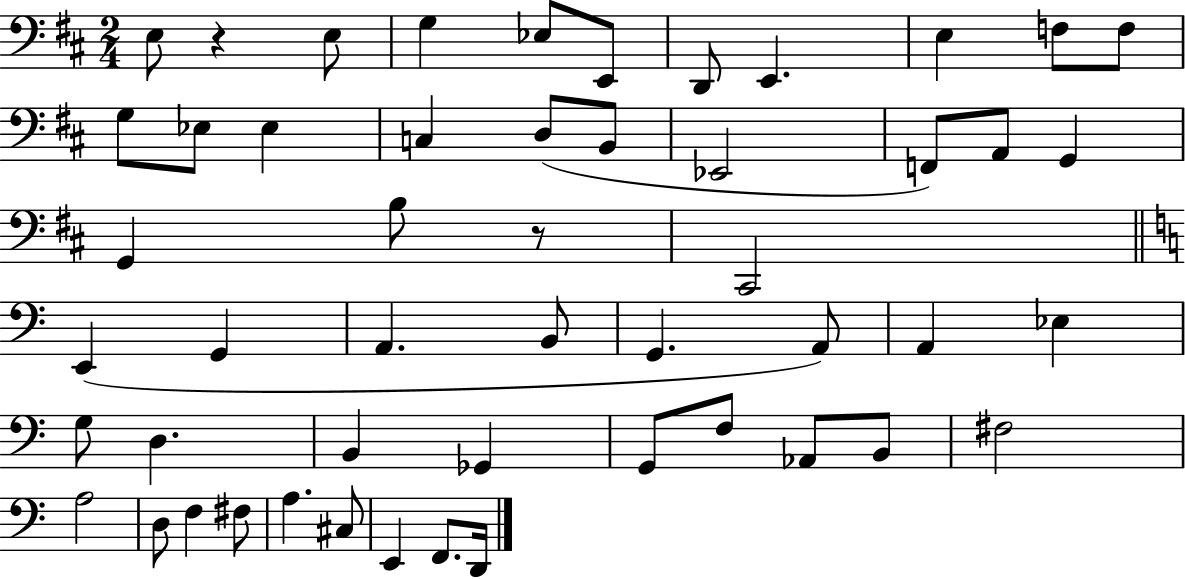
{
  \clef bass
  \numericTimeSignature
  \time 2/4
  \key d \major
  e8 r4 e8 | g4 ees8 e,8 | d,8 e,4. | e4 f8 f8 | \break g8 ees8 ees4 | c4 d8( b,8 | ees,2 | f,8) a,8 g,4 | \break g,4 b8 r8 | cis,2 | \bar "||" \break \key c \major e,4( g,4 | a,4. b,8 | g,4. a,8) | a,4 ees4 | \break g8 d4. | b,4 ges,4 | g,8 f8 aes,8 b,8 | fis2 | \break a2 | d8 f4 fis8 | a4. cis8 | e,4 f,8. d,16 | \break \bar "|."
}